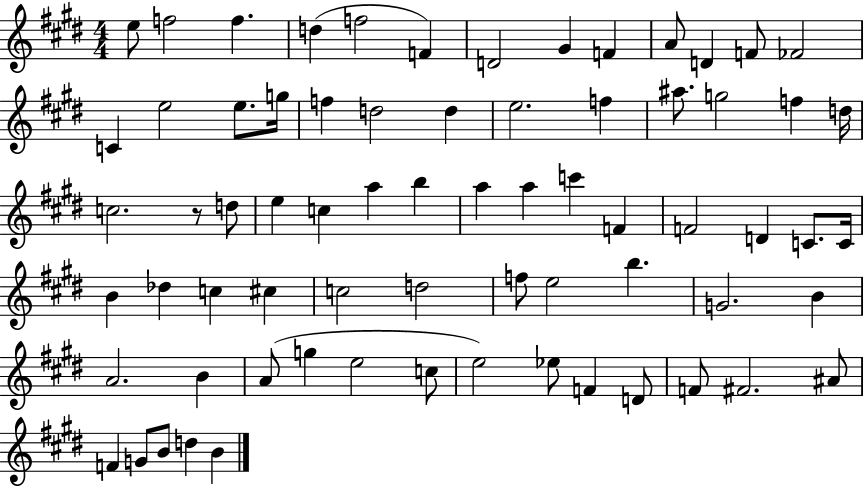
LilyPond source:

{
  \clef treble
  \numericTimeSignature
  \time 4/4
  \key e \major
  e''8 f''2 f''4. | d''4( f''2 f'4) | d'2 gis'4 f'4 | a'8 d'4 f'8 fes'2 | \break c'4 e''2 e''8. g''16 | f''4 d''2 d''4 | e''2. f''4 | ais''8. g''2 f''4 d''16 | \break c''2. r8 d''8 | e''4 c''4 a''4 b''4 | a''4 a''4 c'''4 f'4 | f'2 d'4 c'8. c'16 | \break b'4 des''4 c''4 cis''4 | c''2 d''2 | f''8 e''2 b''4. | g'2. b'4 | \break a'2. b'4 | a'8( g''4 e''2 c''8 | e''2) ees''8 f'4 d'8 | f'8 fis'2. ais'8 | \break f'4 g'8 b'8 d''4 b'4 | \bar "|."
}